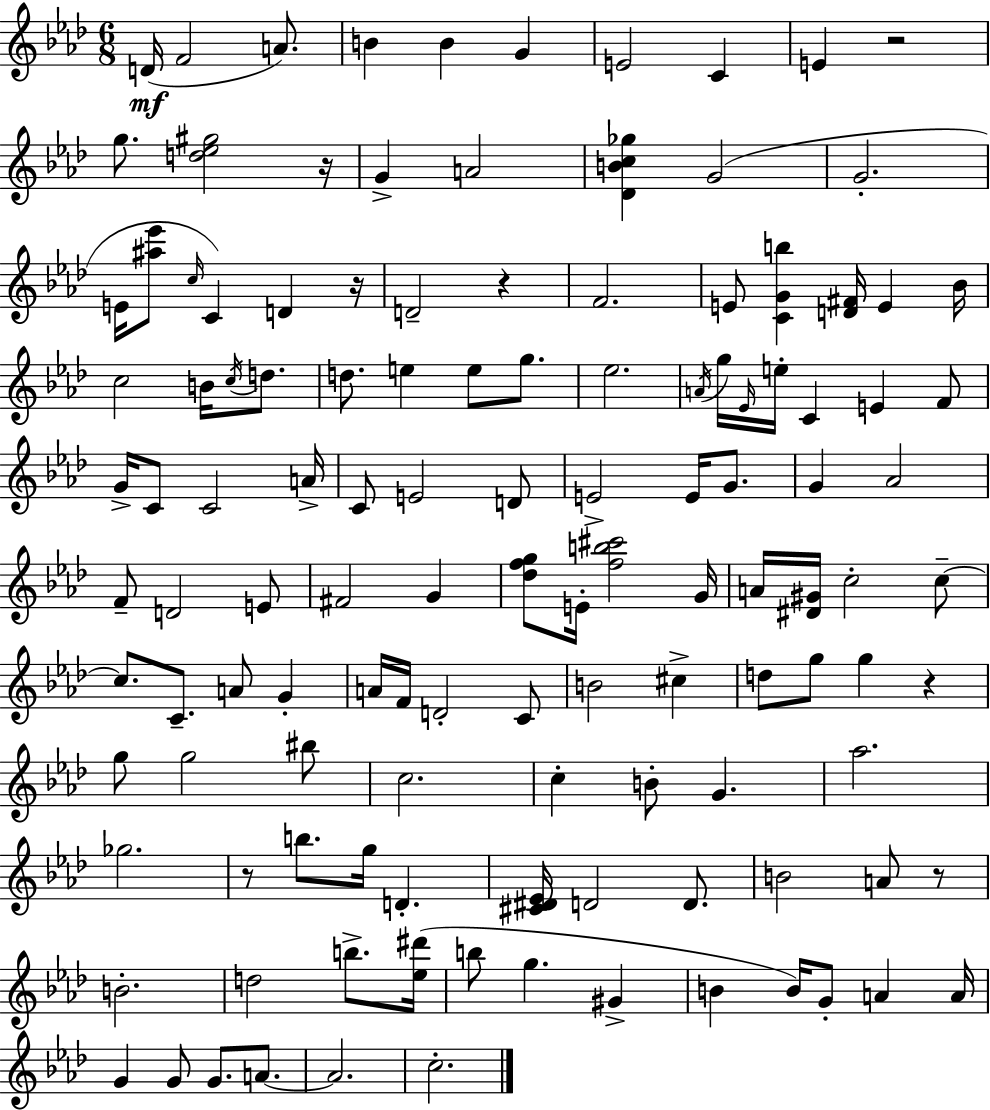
D4/s F4/h A4/e. B4/q B4/q G4/q E4/h C4/q E4/q R/h G5/e. [D5,Eb5,G#5]/h R/s G4/q A4/h [Db4,B4,C5,Gb5]/q G4/h G4/h. E4/s [A#5,Eb6]/e {C5/s} C4/q D4/q R/s D4/h R/q F4/h. E4/e [C4,G4,B5]/q [D4,F#4]/s E4/q Bb4/s C5/h B4/s {C5/s} D5/e. D5/e. E5/q E5/e G5/e. Eb5/h. {A4/s} G5/s {Eb4/s} E5/s C4/q E4/q F4/e G4/s C4/e C4/h A4/s C4/e E4/h D4/e E4/h E4/s G4/e. G4/q Ab4/h F4/e D4/h E4/e F#4/h G4/q [Db5,F5,G5]/e E4/s [F5,B5,C#6]/h G4/s A4/s [D#4,G#4]/s C5/h C5/e C5/e. C4/e. A4/e G4/q A4/s F4/s D4/h C4/e B4/h C#5/q D5/e G5/e G5/q R/q G5/e G5/h B#5/e C5/h. C5/q B4/e G4/q. Ab5/h. Gb5/h. R/e B5/e. G5/s D4/q. [C#4,D#4,Eb4]/s D4/h D4/e. B4/h A4/e R/e B4/h. D5/h B5/e. [Eb5,D#6]/s B5/e G5/q. G#4/q B4/q B4/s G4/e A4/q A4/s G4/q G4/e G4/e. A4/e. A4/h. C5/h.